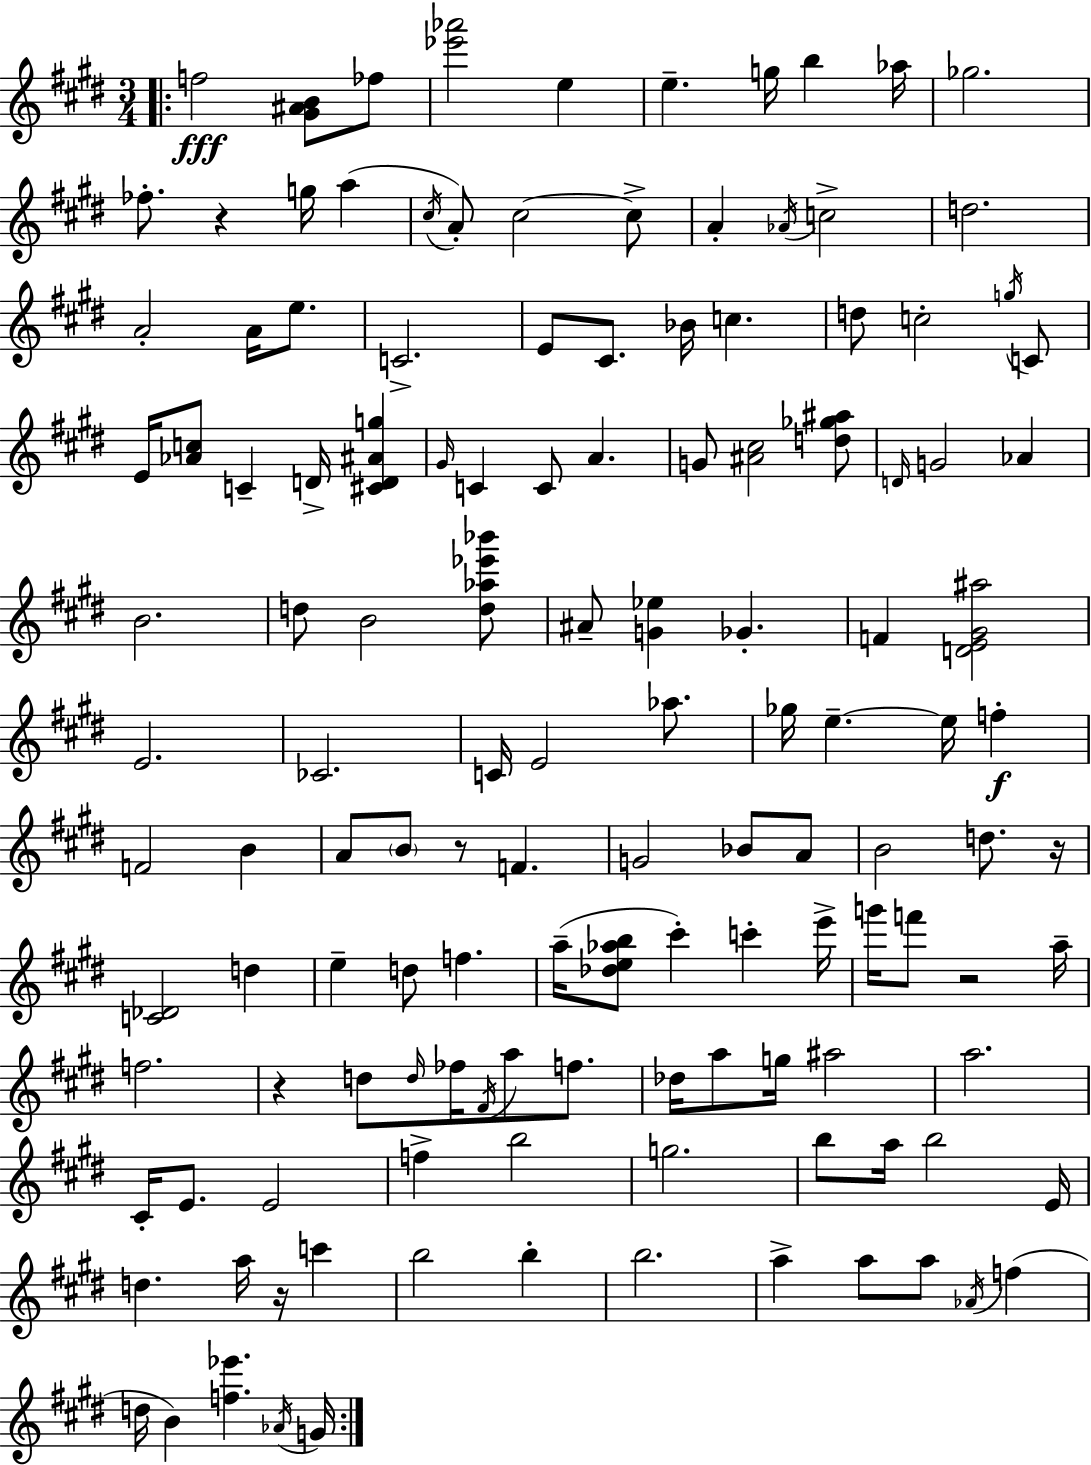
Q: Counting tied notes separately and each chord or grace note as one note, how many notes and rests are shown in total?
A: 133